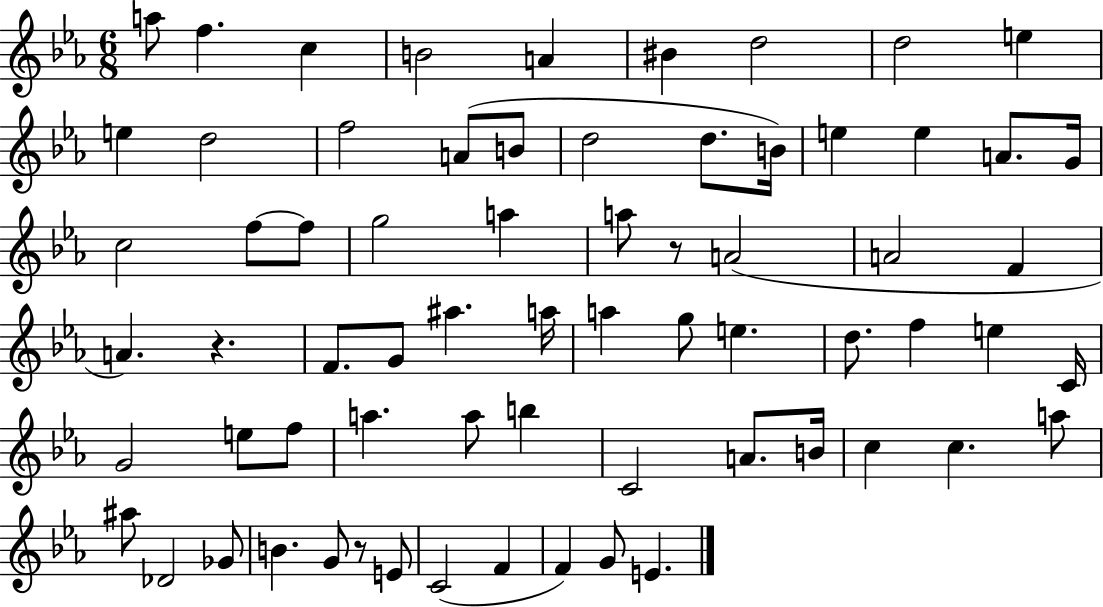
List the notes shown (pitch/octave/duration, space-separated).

A5/e F5/q. C5/q B4/h A4/q B#4/q D5/h D5/h E5/q E5/q D5/h F5/h A4/e B4/e D5/h D5/e. B4/s E5/q E5/q A4/e. G4/s C5/h F5/e F5/e G5/h A5/q A5/e R/e A4/h A4/h F4/q A4/q. R/q. F4/e. G4/e A#5/q. A5/s A5/q G5/e E5/q. D5/e. F5/q E5/q C4/s G4/h E5/e F5/e A5/q. A5/e B5/q C4/h A4/e. B4/s C5/q C5/q. A5/e A#5/e Db4/h Gb4/e B4/q. G4/e R/e E4/e C4/h F4/q F4/q G4/e E4/q.